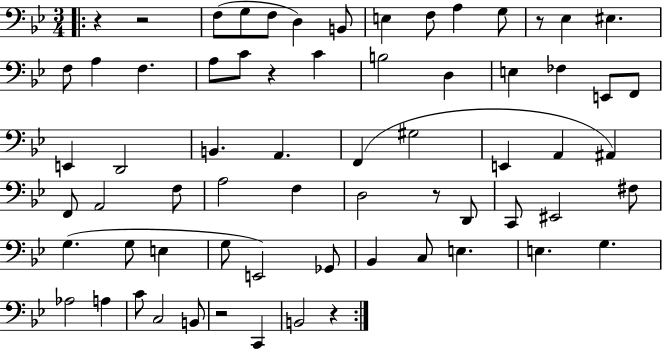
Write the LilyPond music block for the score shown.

{
  \clef bass
  \numericTimeSignature
  \time 3/4
  \key bes \major
  \repeat volta 2 { \bar ".|:" r4 r2 | f8( g8 f8 d4) b,8 | e4 f8 a4 g8 | r8 ees4 eis4. | \break f8 a4 f4. | a8 c'8 r4 c'4 | b2 d4 | e4 fes4 e,8 f,8 | \break e,4 d,2 | b,4. a,4. | f,4( gis2 | e,4 a,4 ais,4) | \break f,8 a,2 f8 | a2 f4 | d2 r8 d,8 | c,8 eis,2 fis8 | \break g4.( g8 e4 | g8 e,2) ges,8 | bes,4 c8 e4. | e4. g4. | \break aes2 a4 | c'8 c2 b,8 | r2 c,4 | b,2 r4 | \break }
}